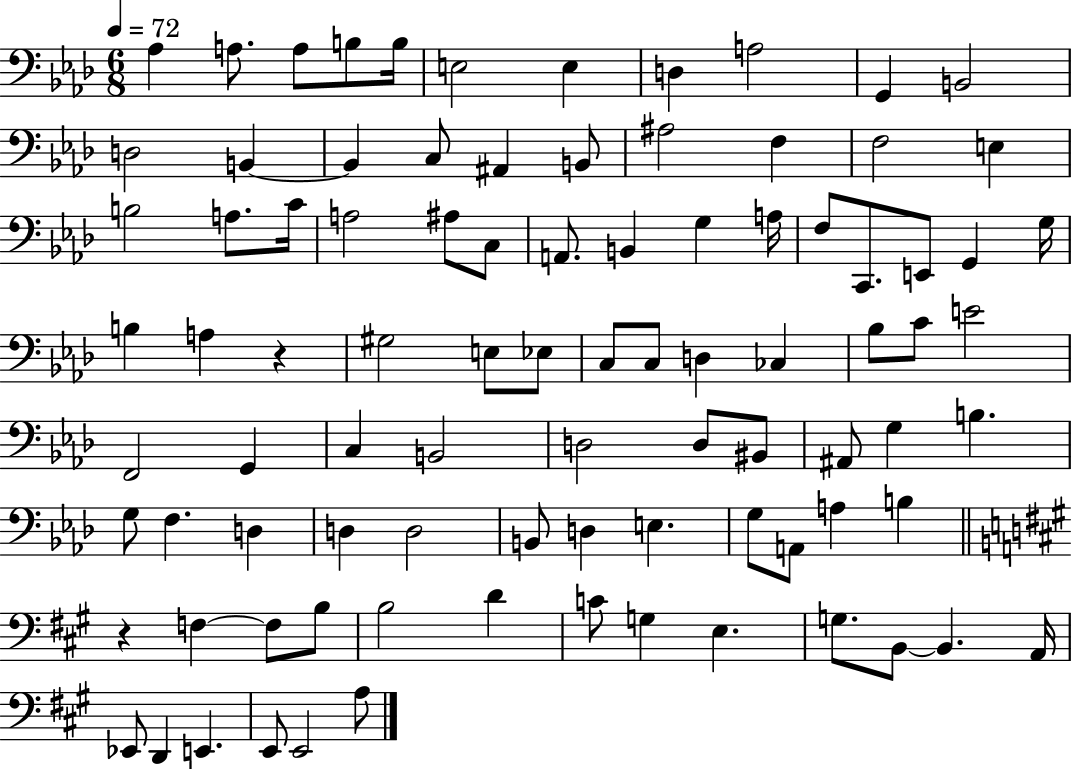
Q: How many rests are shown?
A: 2